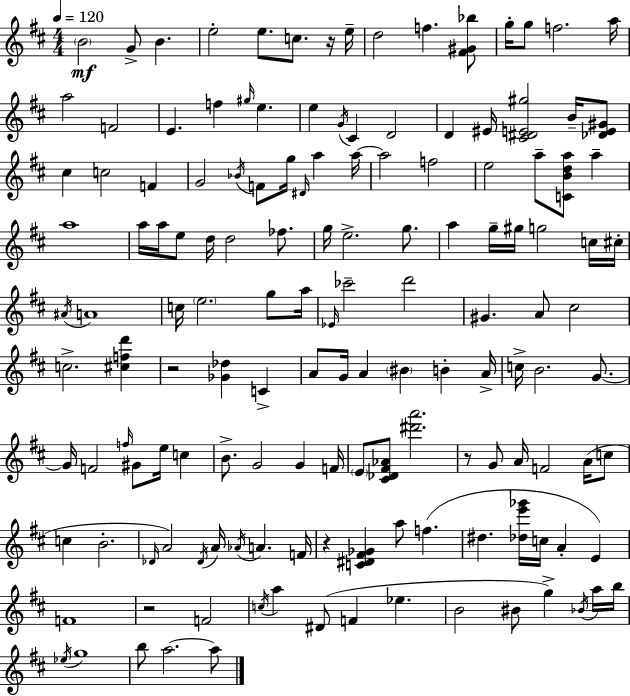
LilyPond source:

{
  \clef treble
  \numericTimeSignature
  \time 4/4
  \key d \major
  \tempo 4 = 120
  \parenthesize b'2\mf g'8-> b'4. | e''2-. e''8. c''8. r16 e''16-- | d''2 f''4. <fis' gis' bes''>8 | g''16-. g''8 f''2. a''16 | \break a''2 f'2 | e'4. f''4 \grace { gis''16 } e''4. | e''4 \acciaccatura { g'16 } cis'4 d'2 | d'4 eis'16 <cis' dis' e' gis''>2 b'16-- <des' e' gis'>8 | \break cis''4 c''2 f'4 | g'2 \acciaccatura { bes'16 } f'8 g''16 \grace { dis'16 } a''4 a''16~ | a''2 f''2 | e''2 a''8-- <c' b' d'' a''>8 a''4-- | \break a''1 | a''16 a''16 e''8 d''16 d''2 fes''8. | g''16 e''2.-> g''8. | a''4 g''16-- gis''16 g''2 c''16 cis''16-. | \break \acciaccatura { ais'16 } a'1 | c''16 \parenthesize e''2. g''8 a''16 | \grace { ees'16 } ces'''2-- d'''2 | gis'4. a'8 cis''2 | \break c''2.-> <cis'' f'' d'''>4 | r2 <ges' des''>4 c'4-> | a'8 g'16 a'4 \parenthesize bis'4 b'4-. a'16-> | c''16-> b'2. g'8.~ | \break g'16 f'2 \grace { f''16 } gis'8 e''16 c''4 | b'8.-> g'2 g'4 f'16 | \parenthesize e'8 <cis' des' fis' aes'>8 <dis''' a'''>2. | r8 g'8 a'16 f'2 a'16( c''8 | \break c''4 b'2.-. | \grace { des'16 } a'2) \acciaccatura { des'16 } a'16 \acciaccatura { aes'16 } a'4. f'16 | r4 <c' dis' fis' ges'>4 a''8 f''4.( | dis''4. <des'' e''' ges'''>16 c''16 a'4-. e'4) | \break f'1 | r2 f'2 | \acciaccatura { c''16 } a''4 dis'8( f'4 ees''4. | b'2 bis'8 g''4->) \acciaccatura { bes'16 } a''16 b''16 | \break \acciaccatura { ees''16 } g''1 | b''8 a''2.~ a''8 | \bar "|."
}